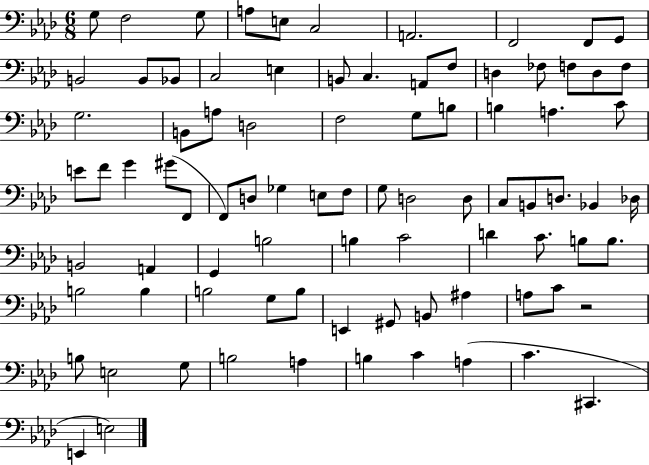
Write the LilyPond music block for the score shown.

{
  \clef bass
  \numericTimeSignature
  \time 6/8
  \key aes \major
  g8 f2 g8 | a8 e8 c2 | a,2. | f,2 f,8 g,8 | \break b,2 b,8 bes,8 | c2 e4 | b,8 c4. a,8 f8 | d4 fes8 f8 d8 f8 | \break g2. | b,8 a8 d2 | f2 g8 b8 | b4 a4. c'8 | \break e'8 f'8 g'4 gis'8( f,8 | f,8) d8 ges4 e8 f8 | g8 d2 d8 | c8 b,8 d8. bes,4 des16 | \break b,2 a,4 | g,4 b2 | b4 c'2 | d'4 c'8. b8 b8. | \break b2 b4 | b2 g8 b8 | e,4 gis,8 b,8 ais4 | a8 c'8 r2 | \break b8 e2 g8 | b2 a4 | b4 c'4 a4( | c'4. cis,4. | \break e,4 e2) | \bar "|."
}